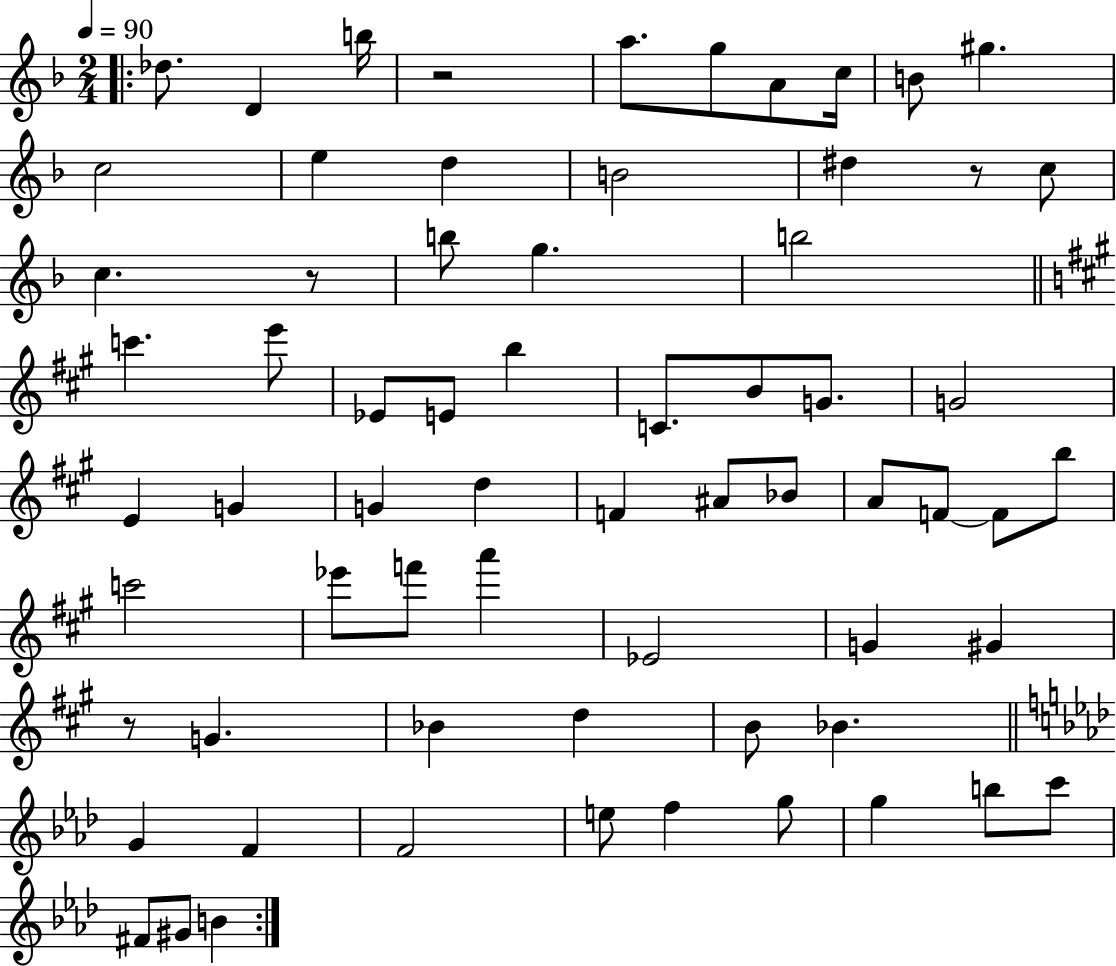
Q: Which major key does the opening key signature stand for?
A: F major